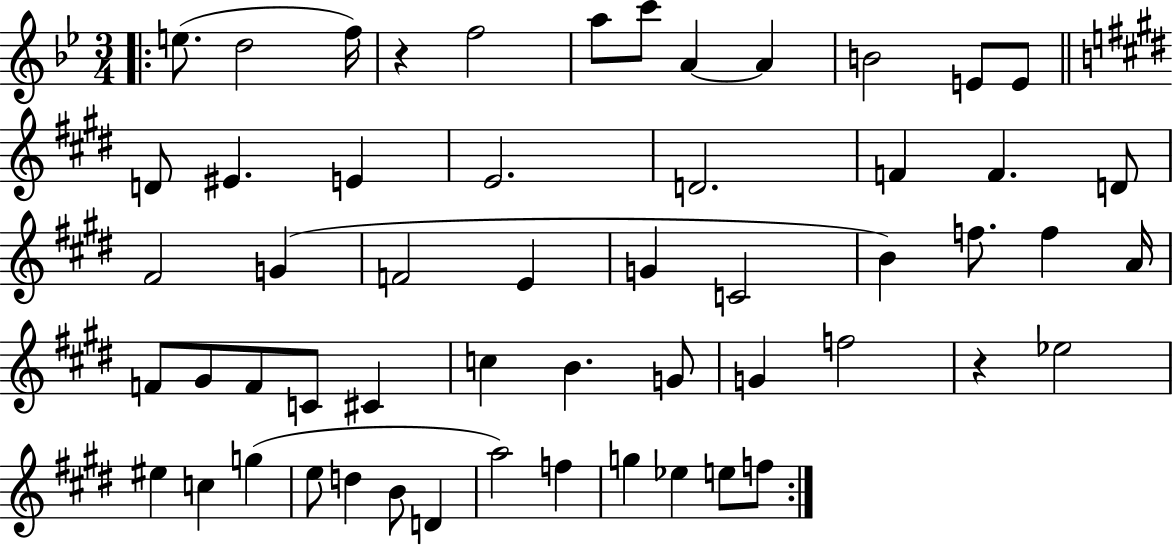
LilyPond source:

{
  \clef treble
  \numericTimeSignature
  \time 3/4
  \key bes \major
  \repeat volta 2 { \bar ".|:" e''8.( d''2 f''16) | r4 f''2 | a''8 c'''8 a'4~ a'4 | b'2 e'8 e'8 | \break \bar "||" \break \key e \major d'8 eis'4. e'4 | e'2. | d'2. | f'4 f'4. d'8 | \break fis'2 g'4( | f'2 e'4 | g'4 c'2 | b'4) f''8. f''4 a'16 | \break f'8 gis'8 f'8 c'8 cis'4 | c''4 b'4. g'8 | g'4 f''2 | r4 ees''2 | \break eis''4 c''4 g''4( | e''8 d''4 b'8 d'4 | a''2) f''4 | g''4 ees''4 e''8 f''8 | \break }
}